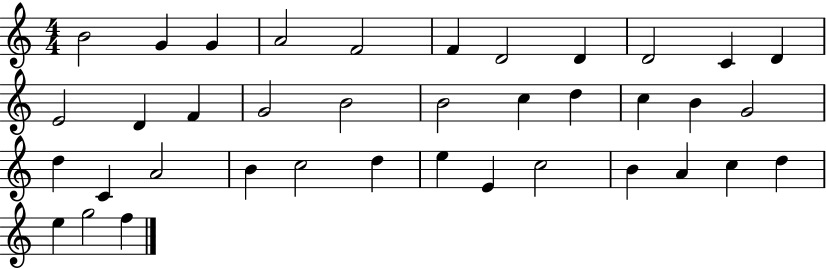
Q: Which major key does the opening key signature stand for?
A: C major